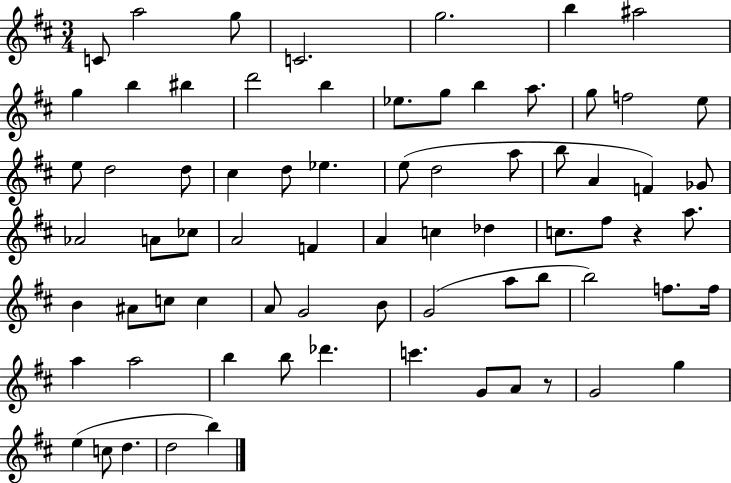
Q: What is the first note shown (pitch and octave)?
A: C4